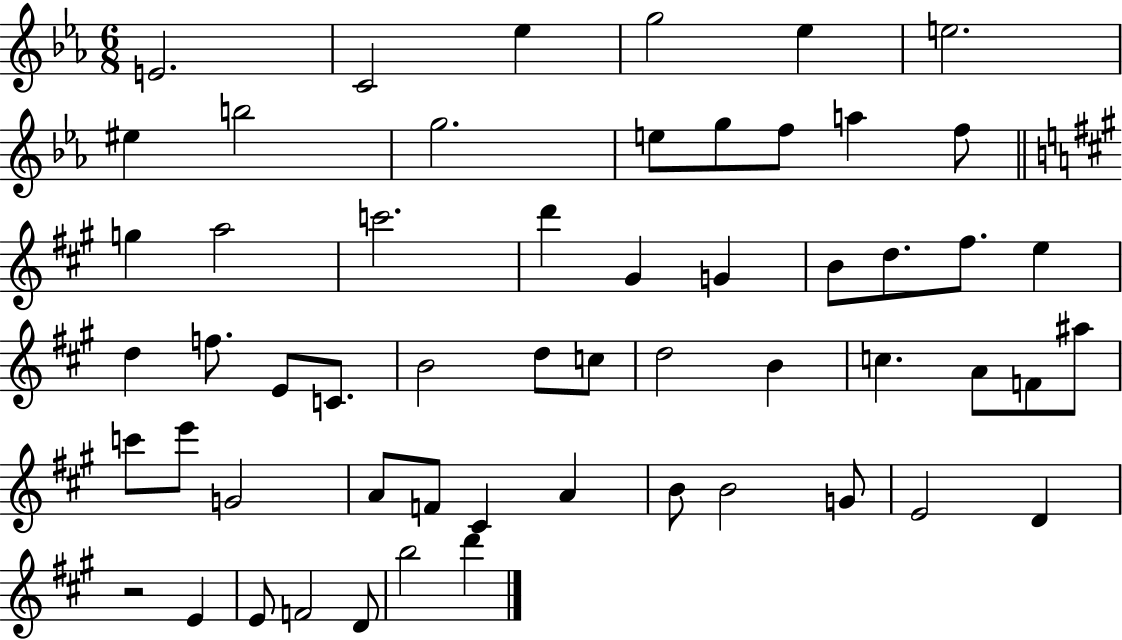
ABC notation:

X:1
T:
M:6/8
L:1/8
K:Eb
=E6 | C4 e2 | g4 e2 | =e6 |
^e2 =b4 | g6 | =e g f =a2 f ||
K:A
=g2 a4 | =c'6 | d'2 G2 =G2 | B d3/2 f3/2 e2 |
d2 =f3/2 E =C3/2 | B4 d =c | d4 B2 | =c3 A =F ^a |
=c' e' =G4 | A =F C2 A2 | B B4 =G | E4 D2 |
z4 E2 | E =F4 D | b4 d'2 |]